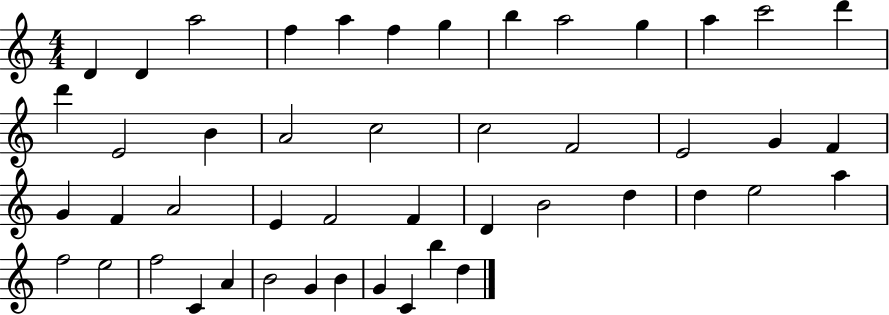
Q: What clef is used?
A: treble